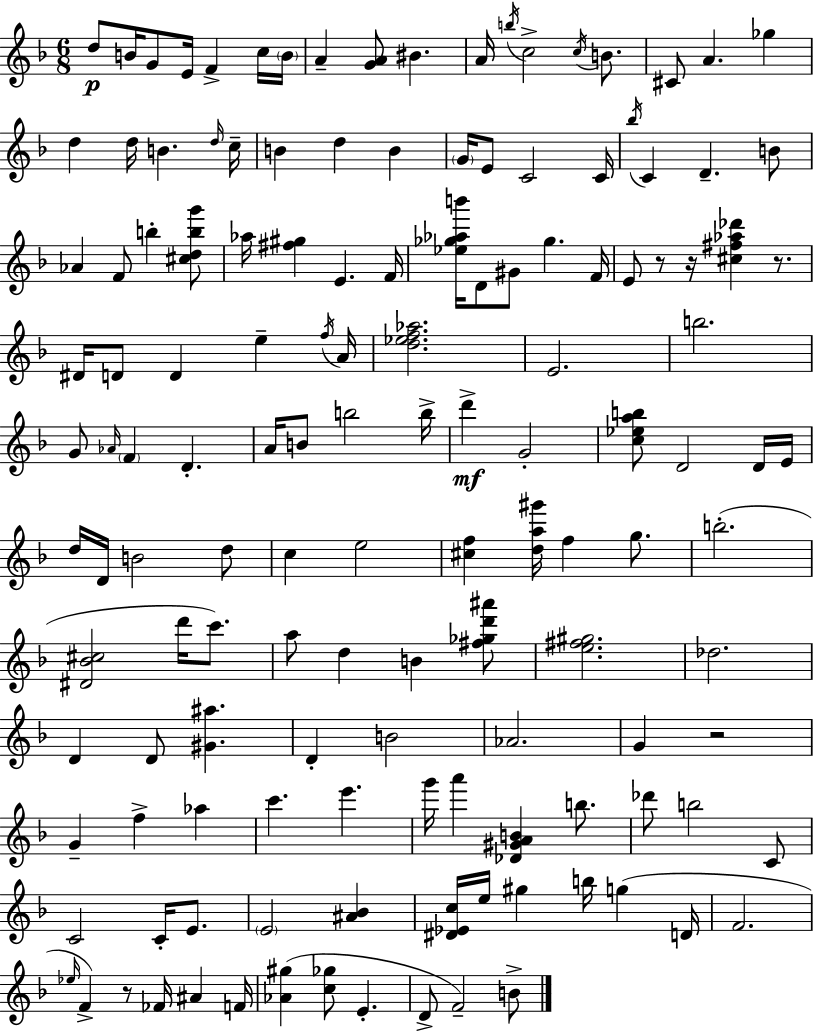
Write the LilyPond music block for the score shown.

{
  \clef treble
  \numericTimeSignature
  \time 6/8
  \key f \major
  d''8\p b'16 g'8 e'16 f'4-> c''16 \parenthesize b'16 | a'4-- <g' a'>8 bis'4. | a'16 \acciaccatura { b''16 } c''2-> \acciaccatura { c''16 } b'8. | cis'8 a'4. ges''4 | \break d''4 d''16 b'4. \grace { d''16 } c''16-- | b'4 d''4 b'4 | \parenthesize g'16 e'8 c'2 c'16 | \acciaccatura { bes''16 } c'4 d'4.-- b'8 | \break aes'4 f'8 b''4-. <cis'' d'' b'' g'''>8 | aes''16 <fis'' gis''>4 e'4. f'16 | <ees'' ges'' aes'' b'''>16 d'8 gis'8 ges''4. f'16 | e'8 r8 r16 <cis'' fis'' aes'' des'''>4 r8. | \break dis'16 d'8 d'4 e''4-- \acciaccatura { f''16 } a'16 | <d'' ees'' f'' aes''>2. | e'2. | b''2. | \break g'8 \grace { aes'16 } \parenthesize f'4 d'4.-. | a'16 b'8 b''2 b''16-> | d'''4->\mf g'2-. | <c'' ees'' a'' b''>8 d'2 d'16 e'16 | \break d''16 d'16 b'2 d''8 | c''4 e''2 | <cis'' f''>4 <d'' a'' gis'''>16 f''4 g''8. | b''2.-.( | \break <dis' bes' cis''>2 d'''16 c'''8.) | a''8 d''4 b'4 <fis'' ges'' d''' ais'''>8 | <e'' fis'' gis''>2. | des''2. | \break d'4 d'8 <gis' ais''>4. | d'4-. b'2 | aes'2. | g'4 r2 | \break g'4-- f''4-> aes''4 | c'''4. e'''4. | g'''16 a'''4 <des' gis' a' b'>4 b''8. | des'''8 b''2 c'8 | \break c'2 c'16-. e'8. | \parenthesize e'2 <ais' bes'>4 | <dis' ees' c''>16 e''16 gis''4 b''16 g''4( d'16 | f'2. | \break \grace { ees''16 }) f'4-> r8 fes'16 ais'4 f'16 | <aes' gis''>4( <c'' ges''>8 e'4.-. | d'8-> f'2--) b'8-> | \bar "|."
}